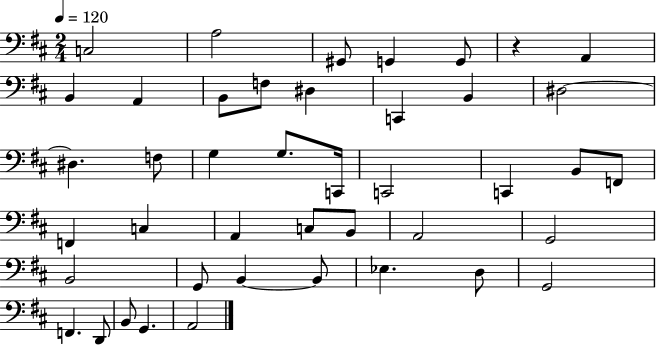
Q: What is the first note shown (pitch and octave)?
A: C3